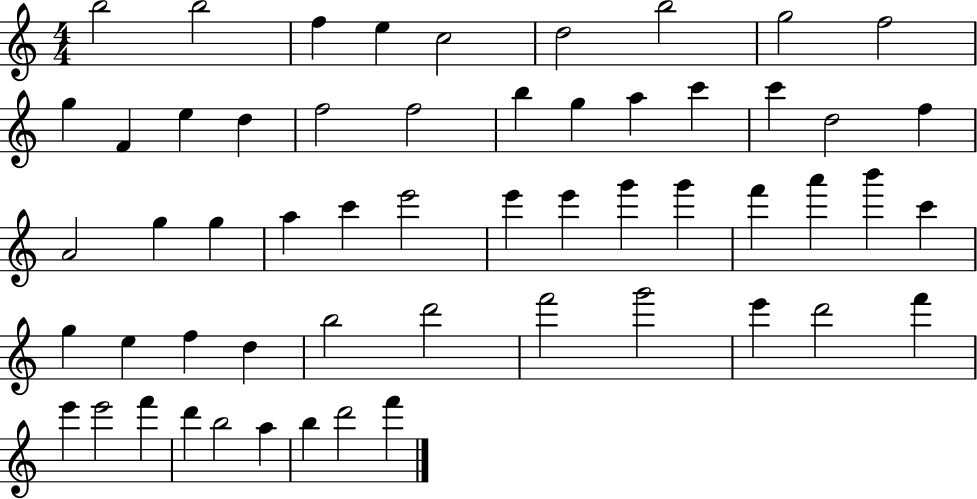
X:1
T:
M:4/4
L:1/8
K:C
b4 b4 | f2 e2 c4 | d4 b4 | g4 f4 |
g2 F2 e2 d2 | f4 f4 | b2 g2 a2 c'2 | c'2 d4 f2 |
A4 g2 g2 | a2 c'2 e'4 | e'2 e'2 g'2 g'2 | f'2 a'2 b'2 c'2 |
g2 e2 f2 d2 | b4 d'4 | f'4 g'4 | e'2 d'4 f'2 |
e'2 e'4 f'2 | d'2 b4 a2 | b2 d'4 f'2 |]